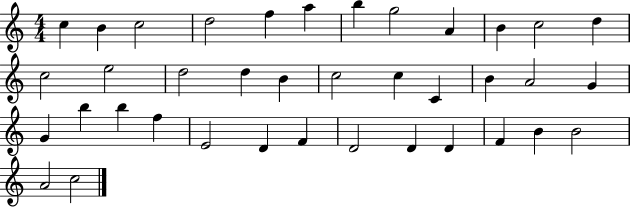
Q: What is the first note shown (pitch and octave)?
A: C5